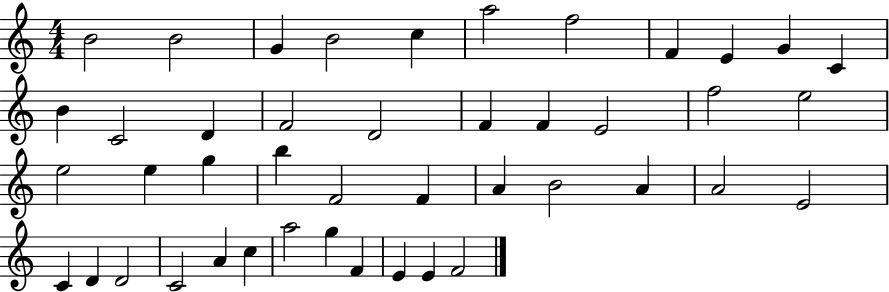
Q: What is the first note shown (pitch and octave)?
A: B4